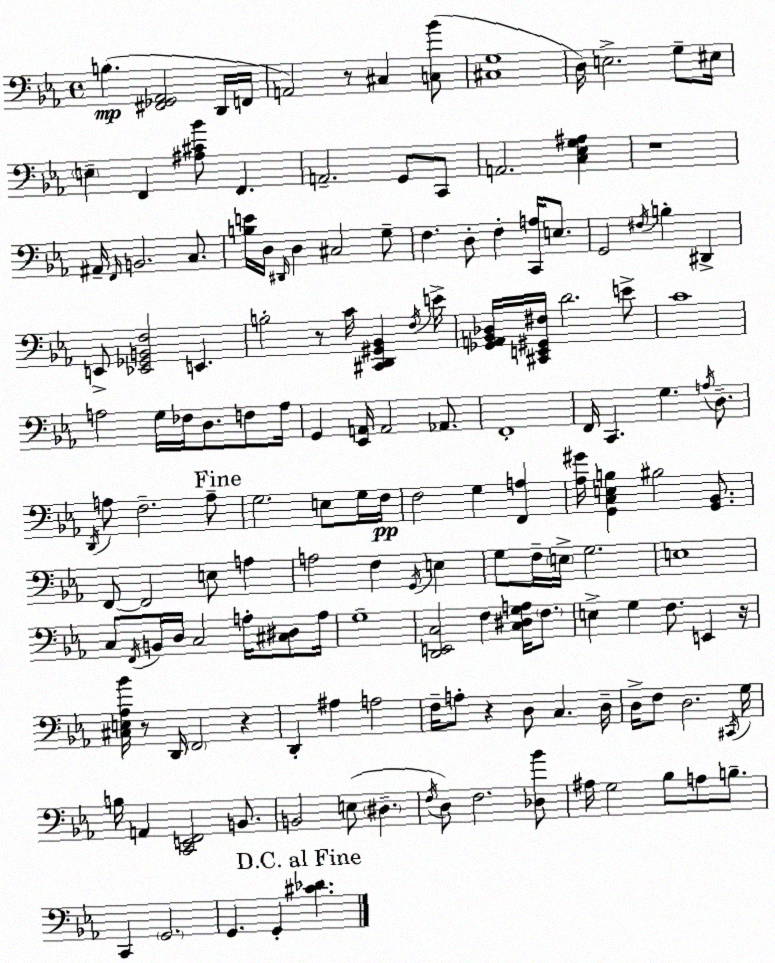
X:1
T:
M:C
L:1/8
K:Cm clef=bass
(!mp!=B,3 [^F,,_G,,A,,]4 D,,/2 =F,,/2 | =A,,4) z ^C,2 ([=C,B] | [^C,G,]8 | D,/2) !accent!=E,6 !tenuto!G, ^E,/2 |
!tenuto!=E,2 F,,2 [^A,^CB] F,,3 | !tenuto!=A,,6 G,, C,, | =A,,6 [C,E,G,^A,]2 | z8 |
!tenuto!^A,,/2 {F,,/2} =B,,6 C,3/2 | [=B,=E]/2 D,/2 {^D,,/2} =D,2 ^C,4 !tenuto!G, | F,3 .D, .F,2 [C,,=A,]/2 =E,3/2 | G,,4 {/^F,/2} .=B,2 !accent!^D,,2 |
!accent!=E,, [_E,,_G,,=B,,F,]4 =E,,3 | .=B,4 z C/2 [^C,,D,,^G,,_B,,]2 {/F,/2} !accent!=E/2 | [_G,,=A,,B,,_D,]/2 [^C,,=E,,^G,,^F,]/2 =D6 !accent!=E | C8 |
=A,4 G,/2 _F,/2 D,3/2 =F, =A,/2 | G,,2 [E,,=A,,]/2 =A,,4 _A,,3/2 | .F,,8 | F,,/2 C,,3 G,3 {/=A,/2} !tenuto!D,3/2 |
{/D,,/2} =A, !tenuto!F,6 !tenuto!=A, "^Fine"| G,6 =E, G,/2 !pp!F,/2 | F,4 G,2 [F,,=A,]2 | [A,^G]/2 [=G,,C,=E,=B,]2 ^B,4 [=G,,_B,,]3/2 |
F,,- F,,4 =E, =A,2 | =A,4 F,2 {/G,,/2} =E,2 | G, !tenuto!F,/2 !accent!=E,/2 G,6 | =E,8 |
C, {/F,,/2} =B,,/2 D,/2 C,4 .=A,/2 [^C,^D,] =A,/2 | !tenuto!G,8 | [D,,=E,,C,]4 F,2 [C,^D,G,=A,]/2 F,3/2 | !accent!=E,2 G,2 F,3/2 =E,,2 z/2 |
[^C,=E,A,B]/2 z D,,/2 F,,4 z2 | .D,,2 ^A,2 =A,4 | !tenuto!F,/2 .=A, z2 D, C,3 !tenuto!D,/2 | !accent!D,/2 F, D,6 {/^C,,/2} G,/2 |
=B,/2 =A,,2 [C,,=E,,F,,]4 =B,,3/2 | =B,,4 (=E, !tenuto!^D,3 | {/F,/2} D,) F,6 [_D,B] | ^A,/2 G,4 B, =A, !tenuto!=B,3/2 |
C,,2 G,,6 | G,,3 .G,,2 [^C_D]3 "^D.C. al Fine"|]